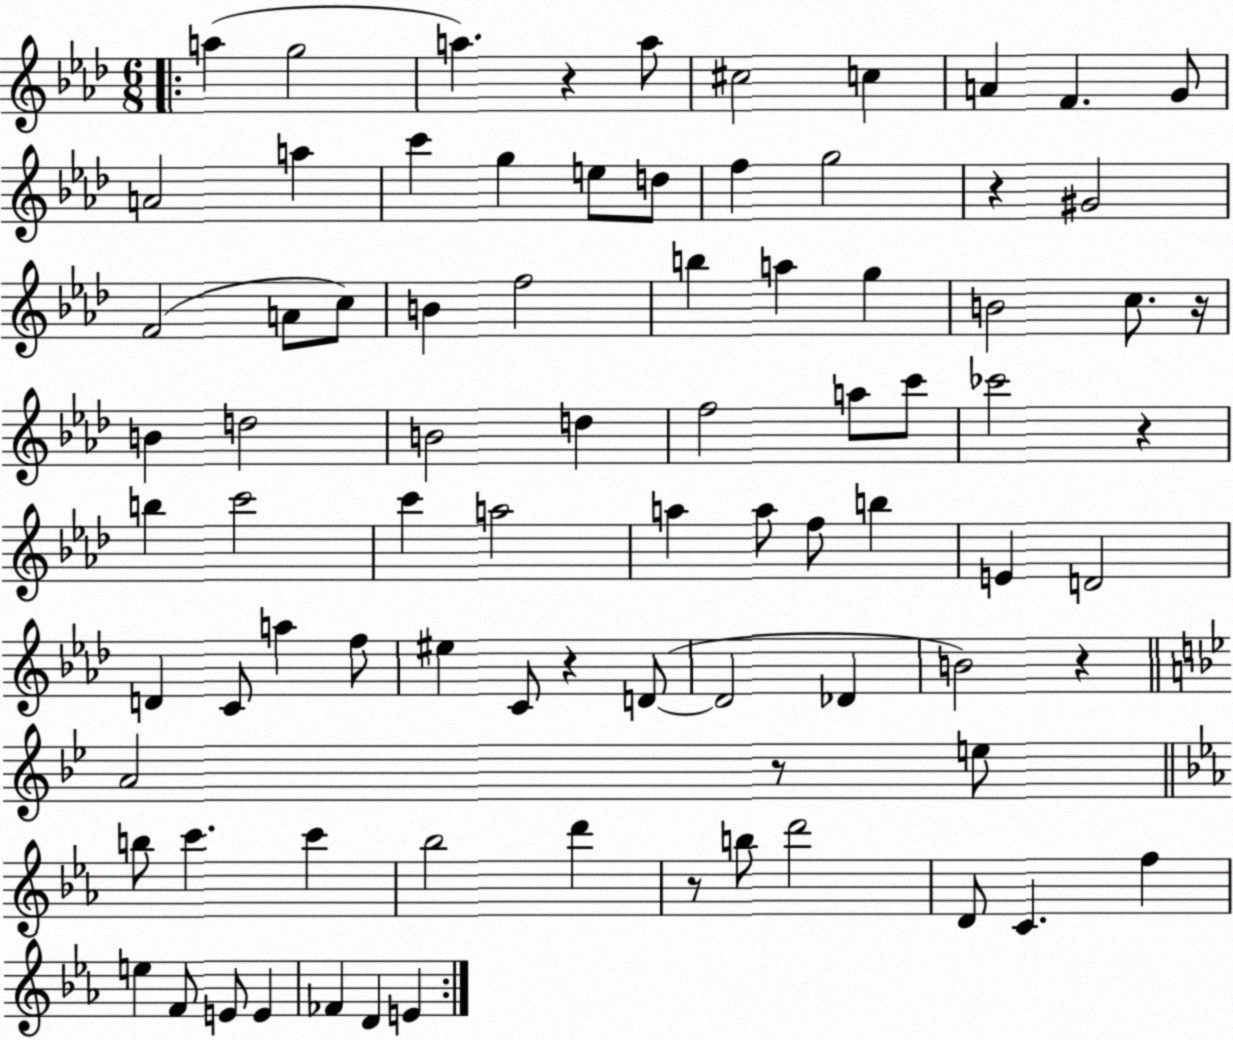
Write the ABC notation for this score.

X:1
T:
M:6/8
L:1/8
K:Ab
|: (=a2 g4 | =a3) z2 =a | ^c4 =c2 | =A2 F3 G |
=A4 =a2 | c'2 g2 =e =d | f2 g4 | z2 ^G4 |
(F4 =A c) | =B2 f4 | =b2 =a2 g2 | =B4 c3/2 z/2 |
=B2 =d4 | =B4 =d2 | f4 =a c' | _c'4 z2 |
=b2 c'4 | c'2 =a4 | =a2 =a f =b2 | =E2 =D4 |
=D2 C =a2 f | ^e2 C z2 (=D- | =D4 _D2 | =B4) z2 ||
K:Bb
A4 z =e ||
K:Cm
=b c'3 c'2 | b4 d'2 | z =b d'4 | D C3 f2 |
=e2 F =E =E2 | _F2 D2 =E2 :|